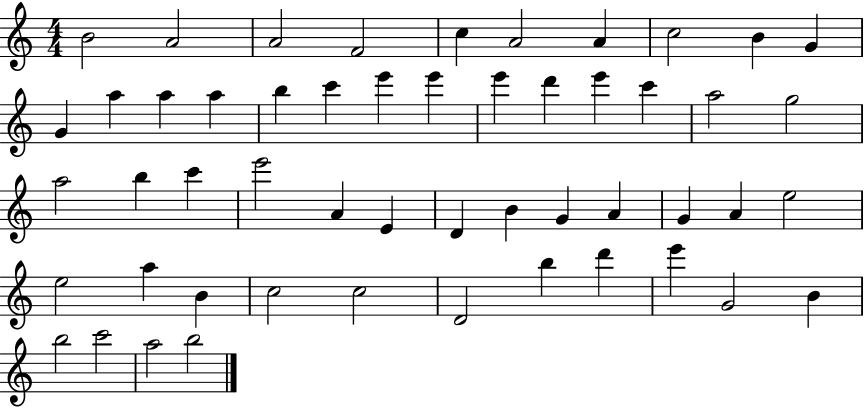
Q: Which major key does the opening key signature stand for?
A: C major